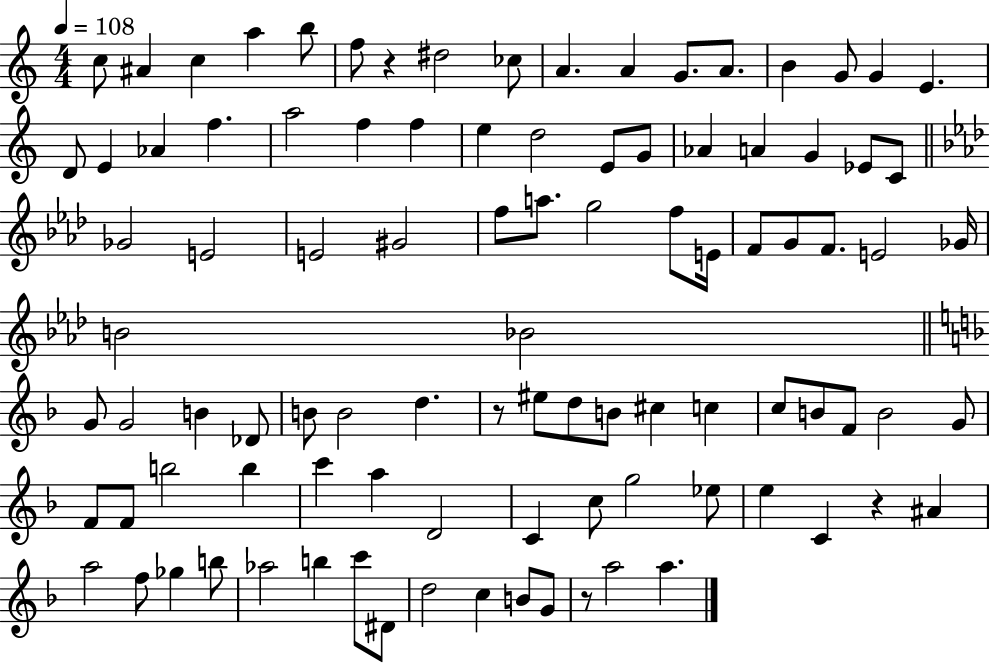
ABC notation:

X:1
T:
M:4/4
L:1/8
Q:1/4=108
K:C
c ^A2 c2 =a2 b | f z2 ^d4 _c | A3 A2 G3/2 A3/2 | B2 G G2 E3 |
D E2 _A2 f3 | a4 f2 f2 | e2 d4 E G | _A2 =A2 G2 _E C ||
K:Ab
_G4 =E4 | =E4 ^G4 | f =a3/2 g4 f =E/2 | F G F3/2 =E4 _G/2 |
=B4 _B4 ||
K:Dm
G G4 =B2 _D | =B =B4 d3 | z ^e d =B ^c2 =c2 | c =B F =B4 G |
F F =b4 =b2 | c'2 a2 D4 | C2 c g4 _e | e2 C2 z2 ^A2 |
a4 f _g2 =b | _a4 =b2 c' ^D | d4 c2 =B G | z a4 a3 |]